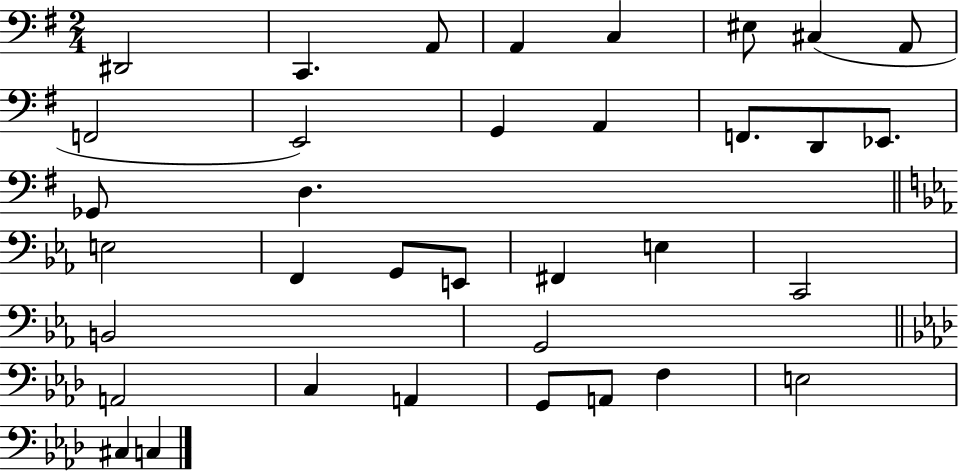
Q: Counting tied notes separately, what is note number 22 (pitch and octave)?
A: F#2